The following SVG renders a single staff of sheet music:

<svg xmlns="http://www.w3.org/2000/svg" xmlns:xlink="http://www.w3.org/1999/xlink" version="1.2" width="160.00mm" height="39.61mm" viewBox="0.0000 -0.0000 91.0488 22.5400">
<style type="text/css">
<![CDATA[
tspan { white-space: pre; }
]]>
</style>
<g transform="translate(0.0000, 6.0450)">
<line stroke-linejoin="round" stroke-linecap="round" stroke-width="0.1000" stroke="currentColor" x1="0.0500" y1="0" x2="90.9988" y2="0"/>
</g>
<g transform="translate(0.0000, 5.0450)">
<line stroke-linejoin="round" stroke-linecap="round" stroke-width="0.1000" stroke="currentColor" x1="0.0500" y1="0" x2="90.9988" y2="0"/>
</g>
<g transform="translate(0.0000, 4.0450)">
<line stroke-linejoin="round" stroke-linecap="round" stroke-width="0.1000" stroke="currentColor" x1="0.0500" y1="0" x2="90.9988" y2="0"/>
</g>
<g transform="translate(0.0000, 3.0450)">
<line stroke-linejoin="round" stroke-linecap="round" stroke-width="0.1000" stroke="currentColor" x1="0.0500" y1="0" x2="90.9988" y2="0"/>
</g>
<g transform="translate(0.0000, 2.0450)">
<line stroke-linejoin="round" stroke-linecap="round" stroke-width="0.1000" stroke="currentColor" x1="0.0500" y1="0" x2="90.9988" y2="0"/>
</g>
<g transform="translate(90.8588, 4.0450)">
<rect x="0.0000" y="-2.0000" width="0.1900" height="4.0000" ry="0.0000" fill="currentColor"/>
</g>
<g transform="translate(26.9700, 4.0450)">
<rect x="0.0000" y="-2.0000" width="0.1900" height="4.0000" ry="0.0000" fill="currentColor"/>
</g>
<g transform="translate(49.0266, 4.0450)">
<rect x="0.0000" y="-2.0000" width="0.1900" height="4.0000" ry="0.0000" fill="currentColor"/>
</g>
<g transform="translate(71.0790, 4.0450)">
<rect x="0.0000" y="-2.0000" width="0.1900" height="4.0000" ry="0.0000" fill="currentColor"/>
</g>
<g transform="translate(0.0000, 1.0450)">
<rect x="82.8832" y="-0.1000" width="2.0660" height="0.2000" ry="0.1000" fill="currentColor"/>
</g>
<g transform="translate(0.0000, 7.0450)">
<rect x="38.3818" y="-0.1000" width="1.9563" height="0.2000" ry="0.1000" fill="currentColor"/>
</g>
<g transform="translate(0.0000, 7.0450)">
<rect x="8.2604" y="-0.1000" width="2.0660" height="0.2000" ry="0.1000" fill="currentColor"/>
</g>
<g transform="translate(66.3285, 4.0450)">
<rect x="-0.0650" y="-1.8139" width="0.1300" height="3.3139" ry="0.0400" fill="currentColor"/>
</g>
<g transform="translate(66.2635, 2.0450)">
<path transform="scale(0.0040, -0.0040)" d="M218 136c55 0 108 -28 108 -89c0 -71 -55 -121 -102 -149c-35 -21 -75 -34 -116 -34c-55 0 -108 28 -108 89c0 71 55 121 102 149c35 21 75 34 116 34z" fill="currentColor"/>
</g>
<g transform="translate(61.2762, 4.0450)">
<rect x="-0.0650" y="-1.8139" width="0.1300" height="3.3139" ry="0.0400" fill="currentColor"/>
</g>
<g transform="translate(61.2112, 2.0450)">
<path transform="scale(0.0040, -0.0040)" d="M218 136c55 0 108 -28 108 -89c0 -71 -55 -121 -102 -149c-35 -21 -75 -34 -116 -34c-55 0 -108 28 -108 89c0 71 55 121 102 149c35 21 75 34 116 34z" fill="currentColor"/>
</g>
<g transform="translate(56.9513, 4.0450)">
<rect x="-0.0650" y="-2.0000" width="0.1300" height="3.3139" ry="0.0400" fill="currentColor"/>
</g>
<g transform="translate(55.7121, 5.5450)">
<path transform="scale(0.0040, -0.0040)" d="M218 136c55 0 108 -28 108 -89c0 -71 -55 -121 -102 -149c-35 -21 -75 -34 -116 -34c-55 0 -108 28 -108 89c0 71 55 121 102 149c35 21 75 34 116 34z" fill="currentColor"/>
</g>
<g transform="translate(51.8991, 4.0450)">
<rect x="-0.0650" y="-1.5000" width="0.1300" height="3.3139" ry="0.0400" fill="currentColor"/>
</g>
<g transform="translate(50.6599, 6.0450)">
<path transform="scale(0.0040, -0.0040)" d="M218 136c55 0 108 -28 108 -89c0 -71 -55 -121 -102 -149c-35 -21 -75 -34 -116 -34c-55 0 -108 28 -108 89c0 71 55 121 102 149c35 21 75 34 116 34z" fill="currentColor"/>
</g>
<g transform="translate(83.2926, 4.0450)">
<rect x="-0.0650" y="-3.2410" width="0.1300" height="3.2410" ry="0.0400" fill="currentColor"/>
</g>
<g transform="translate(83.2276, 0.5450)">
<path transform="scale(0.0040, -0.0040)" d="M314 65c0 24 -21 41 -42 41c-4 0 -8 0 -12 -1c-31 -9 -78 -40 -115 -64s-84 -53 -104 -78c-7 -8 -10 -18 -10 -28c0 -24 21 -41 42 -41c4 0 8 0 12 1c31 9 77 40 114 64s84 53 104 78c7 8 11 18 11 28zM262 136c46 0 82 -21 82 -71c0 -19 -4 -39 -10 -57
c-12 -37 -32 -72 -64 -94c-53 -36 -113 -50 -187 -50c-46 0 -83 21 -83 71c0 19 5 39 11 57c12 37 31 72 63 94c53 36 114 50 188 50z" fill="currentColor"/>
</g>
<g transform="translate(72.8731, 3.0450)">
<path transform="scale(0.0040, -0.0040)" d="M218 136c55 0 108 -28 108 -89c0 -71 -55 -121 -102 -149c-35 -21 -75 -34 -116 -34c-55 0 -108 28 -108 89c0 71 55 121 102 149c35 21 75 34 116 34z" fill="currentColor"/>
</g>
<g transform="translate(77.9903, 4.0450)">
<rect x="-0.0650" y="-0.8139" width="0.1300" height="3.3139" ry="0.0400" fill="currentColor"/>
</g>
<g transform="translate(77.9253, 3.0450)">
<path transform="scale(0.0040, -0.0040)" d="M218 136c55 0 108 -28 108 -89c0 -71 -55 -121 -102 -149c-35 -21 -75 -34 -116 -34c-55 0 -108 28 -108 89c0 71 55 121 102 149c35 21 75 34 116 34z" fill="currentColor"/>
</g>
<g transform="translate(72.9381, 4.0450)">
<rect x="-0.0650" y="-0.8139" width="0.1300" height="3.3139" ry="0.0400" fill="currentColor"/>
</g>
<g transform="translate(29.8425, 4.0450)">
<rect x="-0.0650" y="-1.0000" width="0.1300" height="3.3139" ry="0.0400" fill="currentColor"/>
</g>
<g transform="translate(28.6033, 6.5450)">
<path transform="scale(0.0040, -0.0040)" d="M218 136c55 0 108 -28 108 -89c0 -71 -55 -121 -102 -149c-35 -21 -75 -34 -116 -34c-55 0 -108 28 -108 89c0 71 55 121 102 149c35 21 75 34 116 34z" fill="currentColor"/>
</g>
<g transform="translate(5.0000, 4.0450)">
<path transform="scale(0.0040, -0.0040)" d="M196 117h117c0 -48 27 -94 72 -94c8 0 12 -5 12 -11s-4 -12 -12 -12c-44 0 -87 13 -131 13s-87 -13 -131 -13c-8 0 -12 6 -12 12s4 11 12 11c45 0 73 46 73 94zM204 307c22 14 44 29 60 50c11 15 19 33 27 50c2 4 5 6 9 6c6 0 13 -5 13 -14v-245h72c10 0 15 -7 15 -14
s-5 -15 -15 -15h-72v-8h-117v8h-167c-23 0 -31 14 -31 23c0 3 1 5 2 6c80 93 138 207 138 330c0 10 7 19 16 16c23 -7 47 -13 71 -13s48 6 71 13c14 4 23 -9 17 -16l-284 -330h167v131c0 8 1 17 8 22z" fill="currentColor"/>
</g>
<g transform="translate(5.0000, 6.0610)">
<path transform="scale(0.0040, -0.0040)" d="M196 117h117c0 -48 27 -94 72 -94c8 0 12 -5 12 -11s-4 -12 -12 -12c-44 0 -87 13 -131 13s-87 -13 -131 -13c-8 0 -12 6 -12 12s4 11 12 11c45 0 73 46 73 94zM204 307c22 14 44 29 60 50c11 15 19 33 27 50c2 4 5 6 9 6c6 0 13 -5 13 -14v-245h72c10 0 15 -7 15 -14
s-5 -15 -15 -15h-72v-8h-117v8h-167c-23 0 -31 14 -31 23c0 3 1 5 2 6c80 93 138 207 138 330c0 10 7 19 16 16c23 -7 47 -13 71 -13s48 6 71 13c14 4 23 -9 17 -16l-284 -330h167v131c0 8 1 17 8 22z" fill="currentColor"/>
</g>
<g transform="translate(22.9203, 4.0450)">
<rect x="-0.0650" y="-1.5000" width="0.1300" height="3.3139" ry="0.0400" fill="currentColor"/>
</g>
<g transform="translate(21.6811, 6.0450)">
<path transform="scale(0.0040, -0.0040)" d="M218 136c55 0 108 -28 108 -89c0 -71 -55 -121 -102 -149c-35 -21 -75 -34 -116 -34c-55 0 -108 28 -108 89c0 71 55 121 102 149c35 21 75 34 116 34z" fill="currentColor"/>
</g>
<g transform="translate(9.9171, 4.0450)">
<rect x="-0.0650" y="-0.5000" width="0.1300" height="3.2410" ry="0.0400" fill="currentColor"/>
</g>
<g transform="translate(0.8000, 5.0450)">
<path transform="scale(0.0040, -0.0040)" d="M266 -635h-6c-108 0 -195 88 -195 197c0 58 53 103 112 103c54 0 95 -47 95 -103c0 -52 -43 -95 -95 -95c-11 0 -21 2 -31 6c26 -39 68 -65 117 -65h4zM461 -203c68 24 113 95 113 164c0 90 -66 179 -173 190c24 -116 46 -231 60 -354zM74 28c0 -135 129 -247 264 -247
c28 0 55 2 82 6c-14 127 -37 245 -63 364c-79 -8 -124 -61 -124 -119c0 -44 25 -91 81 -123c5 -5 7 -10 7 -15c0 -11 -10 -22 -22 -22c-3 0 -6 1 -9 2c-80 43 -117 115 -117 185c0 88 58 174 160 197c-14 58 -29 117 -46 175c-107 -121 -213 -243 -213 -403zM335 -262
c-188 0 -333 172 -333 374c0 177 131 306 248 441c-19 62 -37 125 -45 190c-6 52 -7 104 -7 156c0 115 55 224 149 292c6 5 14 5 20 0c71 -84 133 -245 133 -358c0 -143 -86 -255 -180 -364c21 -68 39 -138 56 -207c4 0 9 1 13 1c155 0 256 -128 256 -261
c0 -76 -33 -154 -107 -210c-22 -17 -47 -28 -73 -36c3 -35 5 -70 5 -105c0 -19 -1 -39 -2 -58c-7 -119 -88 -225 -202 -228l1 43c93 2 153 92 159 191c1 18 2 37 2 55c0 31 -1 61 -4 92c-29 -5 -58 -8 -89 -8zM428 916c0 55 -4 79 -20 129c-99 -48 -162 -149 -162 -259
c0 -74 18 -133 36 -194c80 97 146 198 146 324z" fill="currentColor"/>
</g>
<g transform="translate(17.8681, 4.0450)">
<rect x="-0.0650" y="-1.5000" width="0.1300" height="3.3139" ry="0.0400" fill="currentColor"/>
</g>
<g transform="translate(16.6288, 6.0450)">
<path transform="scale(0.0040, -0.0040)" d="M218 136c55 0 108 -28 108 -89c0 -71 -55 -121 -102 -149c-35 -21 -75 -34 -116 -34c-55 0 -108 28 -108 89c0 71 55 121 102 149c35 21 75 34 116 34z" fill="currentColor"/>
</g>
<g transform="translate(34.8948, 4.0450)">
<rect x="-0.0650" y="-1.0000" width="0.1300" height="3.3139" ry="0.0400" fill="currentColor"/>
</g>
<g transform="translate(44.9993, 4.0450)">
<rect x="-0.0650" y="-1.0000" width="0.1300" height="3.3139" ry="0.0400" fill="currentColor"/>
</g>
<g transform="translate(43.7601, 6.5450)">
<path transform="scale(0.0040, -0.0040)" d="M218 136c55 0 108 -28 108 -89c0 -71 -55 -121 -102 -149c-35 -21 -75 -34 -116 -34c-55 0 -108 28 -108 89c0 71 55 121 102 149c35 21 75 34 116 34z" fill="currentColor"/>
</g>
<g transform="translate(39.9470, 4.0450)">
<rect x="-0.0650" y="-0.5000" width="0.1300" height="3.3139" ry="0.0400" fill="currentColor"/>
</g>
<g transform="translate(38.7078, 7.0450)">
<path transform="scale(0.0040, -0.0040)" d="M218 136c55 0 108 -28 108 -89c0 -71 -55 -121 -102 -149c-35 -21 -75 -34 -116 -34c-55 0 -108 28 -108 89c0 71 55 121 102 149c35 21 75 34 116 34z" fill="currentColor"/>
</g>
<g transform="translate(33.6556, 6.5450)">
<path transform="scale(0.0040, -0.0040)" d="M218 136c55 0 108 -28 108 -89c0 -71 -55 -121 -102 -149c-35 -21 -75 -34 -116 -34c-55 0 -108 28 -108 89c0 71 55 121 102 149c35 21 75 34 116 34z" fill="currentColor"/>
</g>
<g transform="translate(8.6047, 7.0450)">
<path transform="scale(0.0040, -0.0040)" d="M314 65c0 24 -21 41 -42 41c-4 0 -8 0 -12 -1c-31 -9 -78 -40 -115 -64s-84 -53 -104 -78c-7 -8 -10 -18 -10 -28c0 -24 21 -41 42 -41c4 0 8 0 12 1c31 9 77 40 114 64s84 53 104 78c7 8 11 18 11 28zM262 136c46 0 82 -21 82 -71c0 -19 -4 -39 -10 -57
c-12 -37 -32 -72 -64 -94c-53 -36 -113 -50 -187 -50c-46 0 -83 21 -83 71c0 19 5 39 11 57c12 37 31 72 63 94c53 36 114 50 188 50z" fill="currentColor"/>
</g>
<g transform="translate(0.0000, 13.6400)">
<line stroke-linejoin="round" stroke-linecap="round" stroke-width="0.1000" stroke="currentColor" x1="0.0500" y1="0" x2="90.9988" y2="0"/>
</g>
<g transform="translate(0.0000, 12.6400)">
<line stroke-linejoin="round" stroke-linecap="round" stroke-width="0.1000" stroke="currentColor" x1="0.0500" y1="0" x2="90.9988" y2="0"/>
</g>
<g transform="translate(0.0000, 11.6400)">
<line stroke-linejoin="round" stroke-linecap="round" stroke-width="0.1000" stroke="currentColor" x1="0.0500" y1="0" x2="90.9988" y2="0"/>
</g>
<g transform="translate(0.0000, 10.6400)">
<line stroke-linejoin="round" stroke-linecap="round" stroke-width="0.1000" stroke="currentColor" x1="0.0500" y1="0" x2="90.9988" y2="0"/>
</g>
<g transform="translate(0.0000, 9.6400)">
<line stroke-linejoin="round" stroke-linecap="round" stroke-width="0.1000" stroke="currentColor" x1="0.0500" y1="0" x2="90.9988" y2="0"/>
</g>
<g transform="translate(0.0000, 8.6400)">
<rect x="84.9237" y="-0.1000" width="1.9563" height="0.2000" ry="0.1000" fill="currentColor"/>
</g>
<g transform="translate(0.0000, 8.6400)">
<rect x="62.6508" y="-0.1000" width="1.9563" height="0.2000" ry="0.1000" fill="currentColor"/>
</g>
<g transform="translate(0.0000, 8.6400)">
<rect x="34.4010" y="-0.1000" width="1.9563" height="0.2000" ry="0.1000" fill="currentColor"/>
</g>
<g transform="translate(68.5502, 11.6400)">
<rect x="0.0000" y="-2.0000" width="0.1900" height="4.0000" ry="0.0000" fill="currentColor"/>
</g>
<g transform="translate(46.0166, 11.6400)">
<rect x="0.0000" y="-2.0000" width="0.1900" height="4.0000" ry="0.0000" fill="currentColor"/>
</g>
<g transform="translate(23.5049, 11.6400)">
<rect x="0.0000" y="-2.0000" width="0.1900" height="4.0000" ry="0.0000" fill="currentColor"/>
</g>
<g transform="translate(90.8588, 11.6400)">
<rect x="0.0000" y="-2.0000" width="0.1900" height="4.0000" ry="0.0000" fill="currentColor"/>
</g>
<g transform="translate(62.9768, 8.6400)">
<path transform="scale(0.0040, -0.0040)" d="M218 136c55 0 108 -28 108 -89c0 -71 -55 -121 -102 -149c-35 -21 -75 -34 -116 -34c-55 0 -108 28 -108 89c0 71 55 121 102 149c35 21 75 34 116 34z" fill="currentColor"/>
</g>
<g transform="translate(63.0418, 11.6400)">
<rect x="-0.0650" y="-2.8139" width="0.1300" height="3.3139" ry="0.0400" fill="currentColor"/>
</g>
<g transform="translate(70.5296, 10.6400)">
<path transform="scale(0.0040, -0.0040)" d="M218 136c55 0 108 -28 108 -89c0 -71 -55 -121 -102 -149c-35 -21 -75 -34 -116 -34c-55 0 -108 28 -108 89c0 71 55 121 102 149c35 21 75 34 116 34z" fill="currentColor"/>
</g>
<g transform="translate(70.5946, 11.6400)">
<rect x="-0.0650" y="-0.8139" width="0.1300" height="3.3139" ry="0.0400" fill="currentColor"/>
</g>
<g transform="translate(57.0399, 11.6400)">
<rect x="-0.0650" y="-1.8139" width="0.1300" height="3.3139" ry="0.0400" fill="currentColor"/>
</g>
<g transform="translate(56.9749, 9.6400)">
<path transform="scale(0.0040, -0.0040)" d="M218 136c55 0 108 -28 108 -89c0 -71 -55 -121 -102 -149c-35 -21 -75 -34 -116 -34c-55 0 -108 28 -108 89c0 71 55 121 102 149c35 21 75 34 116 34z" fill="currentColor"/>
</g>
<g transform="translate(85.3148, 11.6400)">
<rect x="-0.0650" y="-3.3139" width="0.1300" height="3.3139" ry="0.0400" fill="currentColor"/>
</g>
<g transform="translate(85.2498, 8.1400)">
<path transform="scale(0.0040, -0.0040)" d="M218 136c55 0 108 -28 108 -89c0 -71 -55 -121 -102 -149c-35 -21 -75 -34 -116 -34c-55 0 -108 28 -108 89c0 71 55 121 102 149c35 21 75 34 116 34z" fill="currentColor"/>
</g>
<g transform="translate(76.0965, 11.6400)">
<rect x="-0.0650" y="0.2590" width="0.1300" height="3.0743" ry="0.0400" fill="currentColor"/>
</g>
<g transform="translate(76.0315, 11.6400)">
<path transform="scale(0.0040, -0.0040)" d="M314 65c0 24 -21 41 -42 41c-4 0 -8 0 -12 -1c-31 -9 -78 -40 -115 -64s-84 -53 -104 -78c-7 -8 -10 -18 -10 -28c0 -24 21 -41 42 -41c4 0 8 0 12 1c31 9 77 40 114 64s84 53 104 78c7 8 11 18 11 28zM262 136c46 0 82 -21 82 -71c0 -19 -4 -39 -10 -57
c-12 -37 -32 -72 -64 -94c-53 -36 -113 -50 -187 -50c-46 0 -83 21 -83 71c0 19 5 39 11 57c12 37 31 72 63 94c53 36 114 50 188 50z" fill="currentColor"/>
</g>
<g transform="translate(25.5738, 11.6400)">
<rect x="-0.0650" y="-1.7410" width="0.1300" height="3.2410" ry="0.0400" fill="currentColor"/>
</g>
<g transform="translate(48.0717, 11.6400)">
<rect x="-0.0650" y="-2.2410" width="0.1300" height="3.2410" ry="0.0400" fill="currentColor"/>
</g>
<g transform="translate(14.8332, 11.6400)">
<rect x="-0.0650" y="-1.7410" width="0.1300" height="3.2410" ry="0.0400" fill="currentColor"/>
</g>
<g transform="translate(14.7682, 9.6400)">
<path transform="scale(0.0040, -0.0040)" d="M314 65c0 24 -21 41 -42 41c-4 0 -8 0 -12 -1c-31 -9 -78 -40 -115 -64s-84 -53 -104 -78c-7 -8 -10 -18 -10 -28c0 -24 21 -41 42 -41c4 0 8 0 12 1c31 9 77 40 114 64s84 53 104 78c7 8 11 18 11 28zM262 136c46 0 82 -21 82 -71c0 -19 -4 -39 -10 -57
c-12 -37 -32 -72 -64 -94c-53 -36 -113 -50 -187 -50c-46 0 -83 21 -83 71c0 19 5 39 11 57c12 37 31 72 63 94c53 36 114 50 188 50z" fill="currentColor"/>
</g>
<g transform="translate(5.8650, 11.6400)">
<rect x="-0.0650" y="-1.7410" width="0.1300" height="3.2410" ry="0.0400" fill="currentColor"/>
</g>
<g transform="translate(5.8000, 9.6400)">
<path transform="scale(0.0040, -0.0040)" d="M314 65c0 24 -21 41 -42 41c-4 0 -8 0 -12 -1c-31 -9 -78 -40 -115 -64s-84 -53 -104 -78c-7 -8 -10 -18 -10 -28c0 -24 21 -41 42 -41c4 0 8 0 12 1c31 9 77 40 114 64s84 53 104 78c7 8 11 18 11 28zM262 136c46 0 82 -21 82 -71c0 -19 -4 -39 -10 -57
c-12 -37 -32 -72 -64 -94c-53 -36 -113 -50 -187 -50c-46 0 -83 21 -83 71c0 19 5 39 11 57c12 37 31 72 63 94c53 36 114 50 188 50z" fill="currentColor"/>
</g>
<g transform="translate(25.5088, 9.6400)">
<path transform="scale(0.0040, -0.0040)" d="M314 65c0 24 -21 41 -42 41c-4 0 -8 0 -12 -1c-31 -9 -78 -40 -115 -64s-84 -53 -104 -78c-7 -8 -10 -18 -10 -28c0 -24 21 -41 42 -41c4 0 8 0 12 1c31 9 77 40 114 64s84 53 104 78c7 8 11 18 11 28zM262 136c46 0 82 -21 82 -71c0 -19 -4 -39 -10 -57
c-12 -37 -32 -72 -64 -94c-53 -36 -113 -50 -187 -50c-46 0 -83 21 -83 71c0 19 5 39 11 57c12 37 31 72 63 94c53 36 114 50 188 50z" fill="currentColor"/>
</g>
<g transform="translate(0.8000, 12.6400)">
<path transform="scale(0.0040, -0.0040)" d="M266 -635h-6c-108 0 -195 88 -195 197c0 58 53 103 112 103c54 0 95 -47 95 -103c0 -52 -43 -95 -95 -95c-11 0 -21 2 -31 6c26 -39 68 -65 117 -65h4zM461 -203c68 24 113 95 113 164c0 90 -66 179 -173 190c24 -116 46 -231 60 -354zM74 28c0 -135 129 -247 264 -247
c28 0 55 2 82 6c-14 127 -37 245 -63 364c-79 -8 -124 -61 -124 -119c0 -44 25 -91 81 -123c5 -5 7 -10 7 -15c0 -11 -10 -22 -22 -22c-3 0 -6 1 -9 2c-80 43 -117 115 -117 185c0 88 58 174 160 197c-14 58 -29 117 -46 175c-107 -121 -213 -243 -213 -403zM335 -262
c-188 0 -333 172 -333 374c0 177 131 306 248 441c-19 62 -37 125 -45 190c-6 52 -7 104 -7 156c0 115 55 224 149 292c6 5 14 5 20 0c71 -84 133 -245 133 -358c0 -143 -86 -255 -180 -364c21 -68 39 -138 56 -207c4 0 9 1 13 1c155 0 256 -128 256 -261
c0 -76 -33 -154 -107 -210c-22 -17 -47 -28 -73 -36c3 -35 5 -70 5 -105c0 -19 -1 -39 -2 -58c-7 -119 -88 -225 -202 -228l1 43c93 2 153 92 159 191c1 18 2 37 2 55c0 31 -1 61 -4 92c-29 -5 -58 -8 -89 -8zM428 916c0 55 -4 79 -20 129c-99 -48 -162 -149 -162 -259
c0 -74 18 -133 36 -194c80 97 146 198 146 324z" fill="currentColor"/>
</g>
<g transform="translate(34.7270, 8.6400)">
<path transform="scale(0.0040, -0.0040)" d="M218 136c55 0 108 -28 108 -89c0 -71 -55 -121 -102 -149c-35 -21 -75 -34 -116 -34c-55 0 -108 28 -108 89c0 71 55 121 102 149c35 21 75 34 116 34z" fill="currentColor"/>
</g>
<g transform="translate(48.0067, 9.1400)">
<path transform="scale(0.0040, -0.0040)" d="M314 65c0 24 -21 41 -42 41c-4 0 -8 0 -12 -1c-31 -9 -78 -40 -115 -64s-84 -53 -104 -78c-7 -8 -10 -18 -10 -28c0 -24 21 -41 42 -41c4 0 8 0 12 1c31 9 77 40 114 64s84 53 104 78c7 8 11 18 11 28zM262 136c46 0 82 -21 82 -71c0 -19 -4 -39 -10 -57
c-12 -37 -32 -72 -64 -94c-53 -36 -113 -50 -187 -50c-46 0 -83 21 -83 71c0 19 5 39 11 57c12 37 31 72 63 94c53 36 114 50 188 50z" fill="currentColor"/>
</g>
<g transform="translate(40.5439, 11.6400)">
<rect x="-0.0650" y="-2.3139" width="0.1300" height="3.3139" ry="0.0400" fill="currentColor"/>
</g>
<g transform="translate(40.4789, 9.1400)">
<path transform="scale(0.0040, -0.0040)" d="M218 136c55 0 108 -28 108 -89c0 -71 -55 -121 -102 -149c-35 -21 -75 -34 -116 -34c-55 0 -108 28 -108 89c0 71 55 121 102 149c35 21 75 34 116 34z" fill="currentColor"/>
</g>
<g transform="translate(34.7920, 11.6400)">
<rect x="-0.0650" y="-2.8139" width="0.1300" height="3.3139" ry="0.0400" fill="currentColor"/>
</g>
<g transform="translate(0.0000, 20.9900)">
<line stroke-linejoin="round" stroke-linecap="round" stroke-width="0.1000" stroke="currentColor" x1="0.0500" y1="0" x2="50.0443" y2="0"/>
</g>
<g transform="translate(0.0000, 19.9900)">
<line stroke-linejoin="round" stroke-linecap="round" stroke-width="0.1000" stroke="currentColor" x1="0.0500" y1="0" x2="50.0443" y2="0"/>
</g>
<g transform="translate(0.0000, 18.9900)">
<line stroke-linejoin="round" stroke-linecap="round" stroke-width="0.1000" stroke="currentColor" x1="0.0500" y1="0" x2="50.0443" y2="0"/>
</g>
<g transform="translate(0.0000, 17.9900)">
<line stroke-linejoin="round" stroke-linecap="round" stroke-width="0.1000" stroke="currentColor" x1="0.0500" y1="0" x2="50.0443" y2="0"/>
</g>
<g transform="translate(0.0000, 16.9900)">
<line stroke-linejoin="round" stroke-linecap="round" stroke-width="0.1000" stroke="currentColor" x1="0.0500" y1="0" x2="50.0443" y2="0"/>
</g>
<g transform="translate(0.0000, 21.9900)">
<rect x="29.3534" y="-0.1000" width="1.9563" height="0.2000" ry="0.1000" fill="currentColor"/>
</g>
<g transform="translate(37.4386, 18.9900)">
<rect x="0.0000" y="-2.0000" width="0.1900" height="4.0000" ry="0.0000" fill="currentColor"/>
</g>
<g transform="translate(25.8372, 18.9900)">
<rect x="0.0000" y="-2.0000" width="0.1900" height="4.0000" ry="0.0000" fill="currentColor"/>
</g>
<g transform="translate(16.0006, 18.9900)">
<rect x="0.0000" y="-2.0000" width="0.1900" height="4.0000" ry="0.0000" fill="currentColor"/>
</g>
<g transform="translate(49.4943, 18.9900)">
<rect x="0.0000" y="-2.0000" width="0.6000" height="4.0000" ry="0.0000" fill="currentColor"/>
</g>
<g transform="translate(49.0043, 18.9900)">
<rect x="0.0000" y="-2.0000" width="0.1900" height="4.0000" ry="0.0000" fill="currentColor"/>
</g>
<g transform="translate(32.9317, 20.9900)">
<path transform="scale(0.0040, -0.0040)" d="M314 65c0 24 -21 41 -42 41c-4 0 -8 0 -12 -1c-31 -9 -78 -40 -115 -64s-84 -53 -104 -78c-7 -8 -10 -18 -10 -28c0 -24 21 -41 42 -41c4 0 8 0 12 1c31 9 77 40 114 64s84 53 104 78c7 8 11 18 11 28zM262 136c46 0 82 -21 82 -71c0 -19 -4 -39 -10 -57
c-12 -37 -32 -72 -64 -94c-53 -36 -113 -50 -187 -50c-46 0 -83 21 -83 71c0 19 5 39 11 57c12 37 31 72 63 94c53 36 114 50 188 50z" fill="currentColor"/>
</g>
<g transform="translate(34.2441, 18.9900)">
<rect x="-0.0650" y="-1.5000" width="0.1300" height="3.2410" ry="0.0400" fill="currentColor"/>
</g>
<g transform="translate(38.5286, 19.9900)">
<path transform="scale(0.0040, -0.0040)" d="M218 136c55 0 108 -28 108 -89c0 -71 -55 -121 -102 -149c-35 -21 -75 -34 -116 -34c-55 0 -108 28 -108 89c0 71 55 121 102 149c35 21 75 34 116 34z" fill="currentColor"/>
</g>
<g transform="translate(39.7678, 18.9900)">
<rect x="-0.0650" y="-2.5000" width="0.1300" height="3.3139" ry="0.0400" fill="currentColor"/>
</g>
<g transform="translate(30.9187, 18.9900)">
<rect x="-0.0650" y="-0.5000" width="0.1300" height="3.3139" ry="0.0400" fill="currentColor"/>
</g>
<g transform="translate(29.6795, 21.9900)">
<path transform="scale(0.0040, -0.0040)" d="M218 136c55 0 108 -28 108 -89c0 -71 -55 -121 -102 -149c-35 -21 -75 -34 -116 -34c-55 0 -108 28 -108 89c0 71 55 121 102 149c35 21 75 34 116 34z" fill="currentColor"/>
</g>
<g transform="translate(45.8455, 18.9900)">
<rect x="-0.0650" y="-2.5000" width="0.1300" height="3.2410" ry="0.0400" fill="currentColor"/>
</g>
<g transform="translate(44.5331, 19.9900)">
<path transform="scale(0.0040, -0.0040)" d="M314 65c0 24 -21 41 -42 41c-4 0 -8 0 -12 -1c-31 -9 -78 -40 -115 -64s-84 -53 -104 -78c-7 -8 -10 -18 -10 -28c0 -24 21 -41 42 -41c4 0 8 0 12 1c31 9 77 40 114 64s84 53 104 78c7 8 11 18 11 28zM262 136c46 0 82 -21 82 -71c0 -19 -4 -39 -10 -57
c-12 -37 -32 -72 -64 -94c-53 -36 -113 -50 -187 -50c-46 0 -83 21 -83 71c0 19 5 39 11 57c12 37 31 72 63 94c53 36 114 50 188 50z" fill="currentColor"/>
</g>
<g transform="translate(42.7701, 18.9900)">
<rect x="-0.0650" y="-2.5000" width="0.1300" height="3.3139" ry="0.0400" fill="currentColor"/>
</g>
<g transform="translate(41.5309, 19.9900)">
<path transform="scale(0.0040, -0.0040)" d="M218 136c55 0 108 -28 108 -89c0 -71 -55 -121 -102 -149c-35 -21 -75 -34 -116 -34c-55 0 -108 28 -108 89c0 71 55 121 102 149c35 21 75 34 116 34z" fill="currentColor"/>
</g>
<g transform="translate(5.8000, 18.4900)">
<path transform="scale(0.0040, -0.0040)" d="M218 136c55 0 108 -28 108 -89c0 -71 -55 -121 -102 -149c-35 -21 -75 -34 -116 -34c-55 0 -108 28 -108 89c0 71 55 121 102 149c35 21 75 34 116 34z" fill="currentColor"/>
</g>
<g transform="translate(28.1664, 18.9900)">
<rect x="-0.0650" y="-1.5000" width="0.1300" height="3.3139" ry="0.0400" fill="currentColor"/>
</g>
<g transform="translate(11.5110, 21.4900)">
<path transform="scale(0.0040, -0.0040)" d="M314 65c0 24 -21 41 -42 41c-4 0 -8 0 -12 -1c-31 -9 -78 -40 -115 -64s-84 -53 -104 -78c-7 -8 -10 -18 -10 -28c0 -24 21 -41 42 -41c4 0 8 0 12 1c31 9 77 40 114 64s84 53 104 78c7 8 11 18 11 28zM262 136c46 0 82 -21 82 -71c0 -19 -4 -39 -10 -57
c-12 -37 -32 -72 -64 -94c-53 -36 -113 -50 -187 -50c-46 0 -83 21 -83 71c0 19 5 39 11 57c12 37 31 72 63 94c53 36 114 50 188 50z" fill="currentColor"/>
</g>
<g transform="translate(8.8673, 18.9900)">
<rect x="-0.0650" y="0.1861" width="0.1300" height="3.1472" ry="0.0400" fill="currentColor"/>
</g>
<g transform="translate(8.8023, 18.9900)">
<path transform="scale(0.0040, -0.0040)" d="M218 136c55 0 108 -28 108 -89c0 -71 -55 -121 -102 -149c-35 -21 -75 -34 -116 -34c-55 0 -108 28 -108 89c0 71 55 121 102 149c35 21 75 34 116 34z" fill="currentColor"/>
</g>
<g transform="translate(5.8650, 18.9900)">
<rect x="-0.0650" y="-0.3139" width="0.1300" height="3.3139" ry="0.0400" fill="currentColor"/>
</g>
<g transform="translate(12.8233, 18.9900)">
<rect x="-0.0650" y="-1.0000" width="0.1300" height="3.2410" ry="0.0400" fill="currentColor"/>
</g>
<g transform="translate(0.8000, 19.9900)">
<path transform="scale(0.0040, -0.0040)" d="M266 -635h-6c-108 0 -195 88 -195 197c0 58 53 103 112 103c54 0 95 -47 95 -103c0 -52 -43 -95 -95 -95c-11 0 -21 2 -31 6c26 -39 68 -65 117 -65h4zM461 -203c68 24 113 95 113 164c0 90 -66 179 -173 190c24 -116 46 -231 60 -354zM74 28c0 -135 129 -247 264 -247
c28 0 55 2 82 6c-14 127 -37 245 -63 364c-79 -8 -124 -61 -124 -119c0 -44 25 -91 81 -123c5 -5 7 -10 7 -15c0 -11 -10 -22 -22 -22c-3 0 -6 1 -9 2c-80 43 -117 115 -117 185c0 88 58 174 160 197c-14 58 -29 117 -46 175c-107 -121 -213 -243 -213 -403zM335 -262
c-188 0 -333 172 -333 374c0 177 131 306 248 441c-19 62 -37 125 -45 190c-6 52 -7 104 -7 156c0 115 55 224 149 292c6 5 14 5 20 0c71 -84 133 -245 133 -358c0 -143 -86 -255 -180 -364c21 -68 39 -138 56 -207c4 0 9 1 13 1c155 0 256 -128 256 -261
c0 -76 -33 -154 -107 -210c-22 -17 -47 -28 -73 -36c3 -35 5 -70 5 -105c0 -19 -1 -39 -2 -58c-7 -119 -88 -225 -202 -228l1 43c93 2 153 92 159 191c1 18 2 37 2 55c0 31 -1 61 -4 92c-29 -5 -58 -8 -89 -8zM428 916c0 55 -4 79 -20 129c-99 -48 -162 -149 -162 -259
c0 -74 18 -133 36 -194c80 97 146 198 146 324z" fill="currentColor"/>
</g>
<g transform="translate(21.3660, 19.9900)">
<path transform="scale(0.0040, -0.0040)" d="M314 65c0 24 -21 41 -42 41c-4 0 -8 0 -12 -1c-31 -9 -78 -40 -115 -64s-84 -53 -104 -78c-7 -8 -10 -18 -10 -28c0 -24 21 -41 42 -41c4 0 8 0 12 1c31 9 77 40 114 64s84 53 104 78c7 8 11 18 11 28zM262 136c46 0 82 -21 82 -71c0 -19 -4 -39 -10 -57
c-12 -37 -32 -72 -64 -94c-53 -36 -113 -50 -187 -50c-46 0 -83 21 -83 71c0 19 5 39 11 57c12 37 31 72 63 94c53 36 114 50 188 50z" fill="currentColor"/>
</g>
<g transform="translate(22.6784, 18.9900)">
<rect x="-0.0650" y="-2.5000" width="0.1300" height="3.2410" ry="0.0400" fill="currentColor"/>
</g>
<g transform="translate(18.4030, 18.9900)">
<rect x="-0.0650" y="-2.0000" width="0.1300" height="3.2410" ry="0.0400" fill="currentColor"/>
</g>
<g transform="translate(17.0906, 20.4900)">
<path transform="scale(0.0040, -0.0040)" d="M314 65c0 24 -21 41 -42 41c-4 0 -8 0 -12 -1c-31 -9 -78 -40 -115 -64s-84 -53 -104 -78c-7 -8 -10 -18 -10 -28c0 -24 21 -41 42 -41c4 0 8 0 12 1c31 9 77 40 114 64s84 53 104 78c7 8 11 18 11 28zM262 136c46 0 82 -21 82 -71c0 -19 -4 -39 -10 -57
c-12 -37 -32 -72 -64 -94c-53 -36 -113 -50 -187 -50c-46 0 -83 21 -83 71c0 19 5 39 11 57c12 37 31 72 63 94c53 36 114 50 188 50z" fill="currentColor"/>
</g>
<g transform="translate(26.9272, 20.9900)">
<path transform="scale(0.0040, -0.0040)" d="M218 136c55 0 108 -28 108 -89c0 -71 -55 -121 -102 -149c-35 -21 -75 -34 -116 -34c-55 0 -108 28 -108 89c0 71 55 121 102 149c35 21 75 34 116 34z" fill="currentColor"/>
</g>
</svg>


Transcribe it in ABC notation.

X:1
T:
M:4/4
L:1/8
K:C
C4 E2 E2 | D2 D2 C2 D2 | E2 F2 f2 f2 | d2 d2 b4 |
f4 f4 | f4 a2 g2 | g4 f2 a2 | d2 B4 b2 |
c2 B2 D4 | F4 G4 | E2 C2 E4 | G2 G2 G4 |]